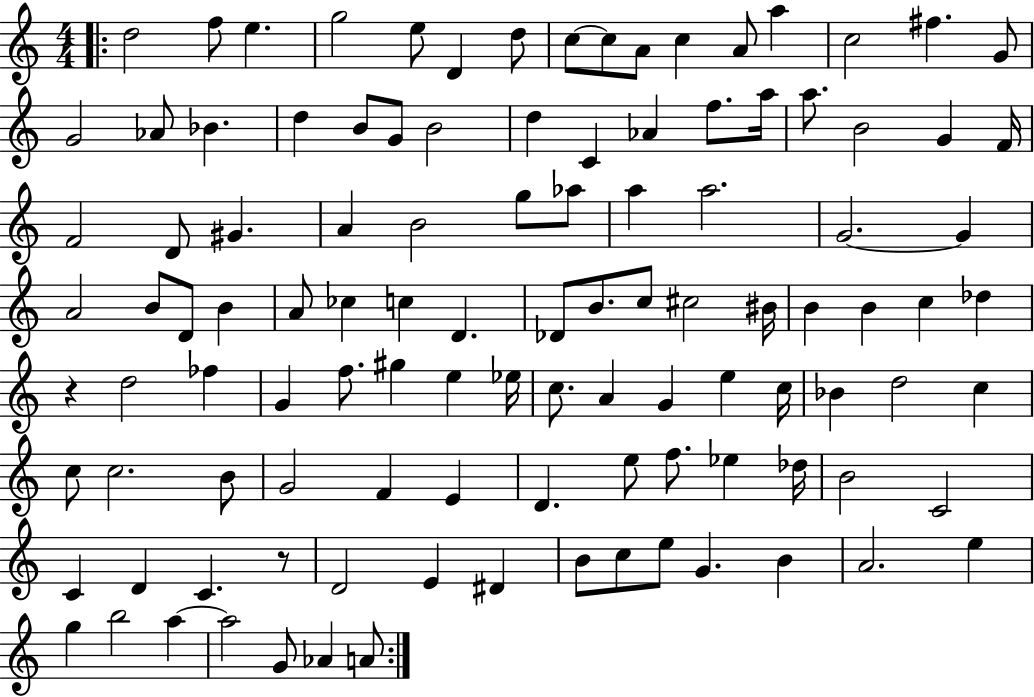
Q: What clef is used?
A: treble